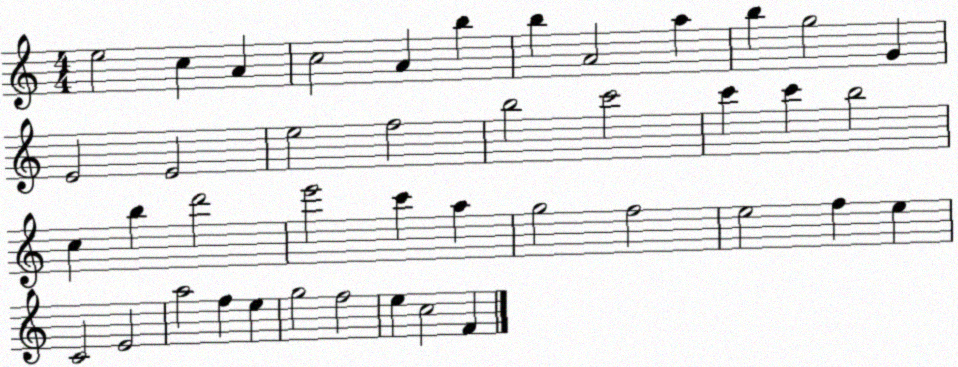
X:1
T:
M:4/4
L:1/8
K:C
e4 c2 A2 | c4 A2 b2 | b2 A4 a2 | b2 g4 G2 |
E4 E4 | e4 f4 | b4 c'4 | c'2 c'2 b4 |
c2 b2 d'4 | e'4 c'2 a2 | g4 f4 | e4 f2 e2 |
C4 E4 | a4 f2 e2 | g4 f4 | e2 c4 F2 |]